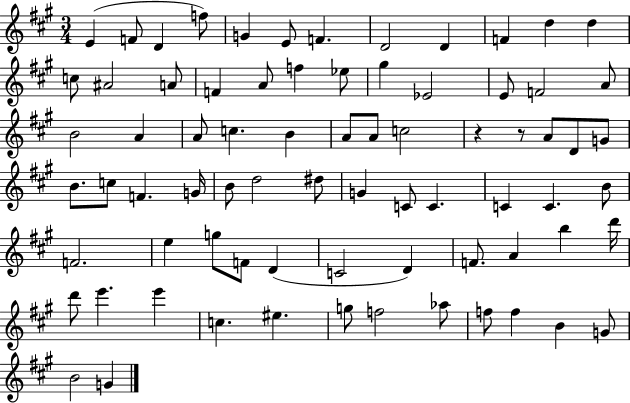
{
  \clef treble
  \numericTimeSignature
  \time 3/4
  \key a \major
  e'4( f'8 d'4 f''8) | g'4 e'8 f'4. | d'2 d'4 | f'4 d''4 d''4 | \break c''8 ais'2 a'8 | f'4 a'8 f''4 ees''8 | gis''4 ees'2 | e'8 f'2 a'8 | \break b'2 a'4 | a'8 c''4. b'4 | a'8 a'8 c''2 | r4 r8 a'8 d'8 g'8 | \break b'8. c''8 f'4. g'16 | b'8 d''2 dis''8 | g'4 c'8 c'4. | c'4 c'4. b'8 | \break f'2. | e''4 g''8 f'8 d'4( | c'2 d'4) | f'8. a'4 b''4 d'''16 | \break d'''8 e'''4. e'''4 | c''4. eis''4. | g''8 f''2 aes''8 | f''8 f''4 b'4 g'8 | \break b'2 g'4 | \bar "|."
}